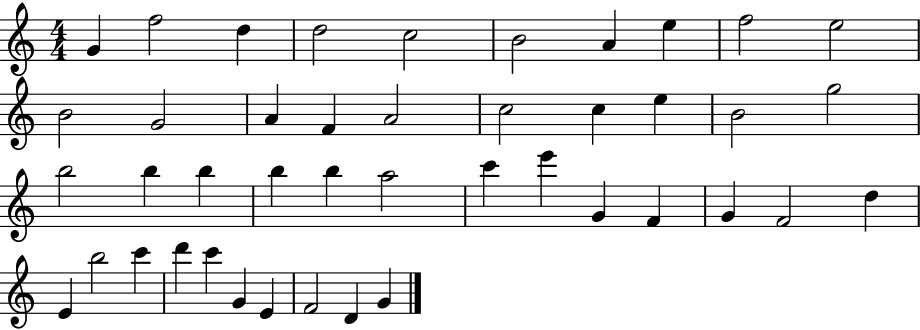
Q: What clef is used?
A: treble